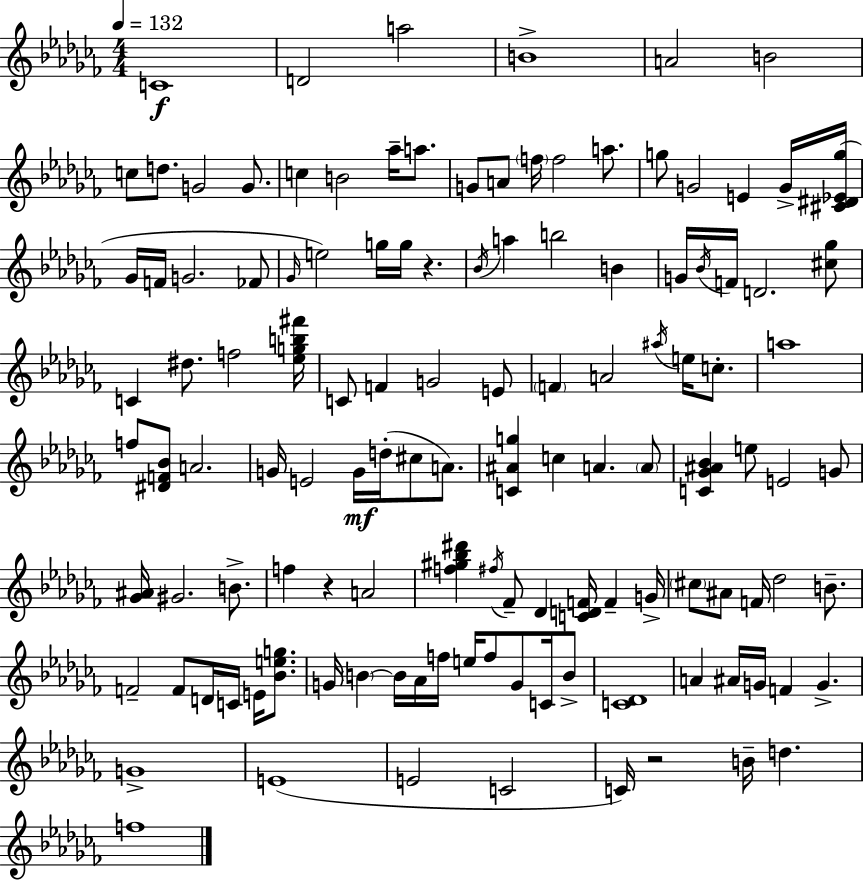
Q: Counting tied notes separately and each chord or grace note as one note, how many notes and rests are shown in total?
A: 122